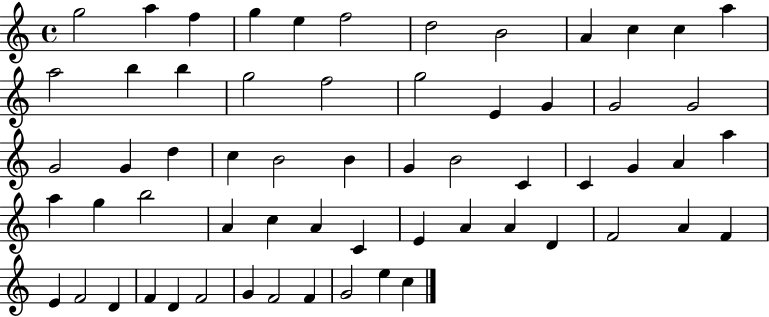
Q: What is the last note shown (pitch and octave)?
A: C5